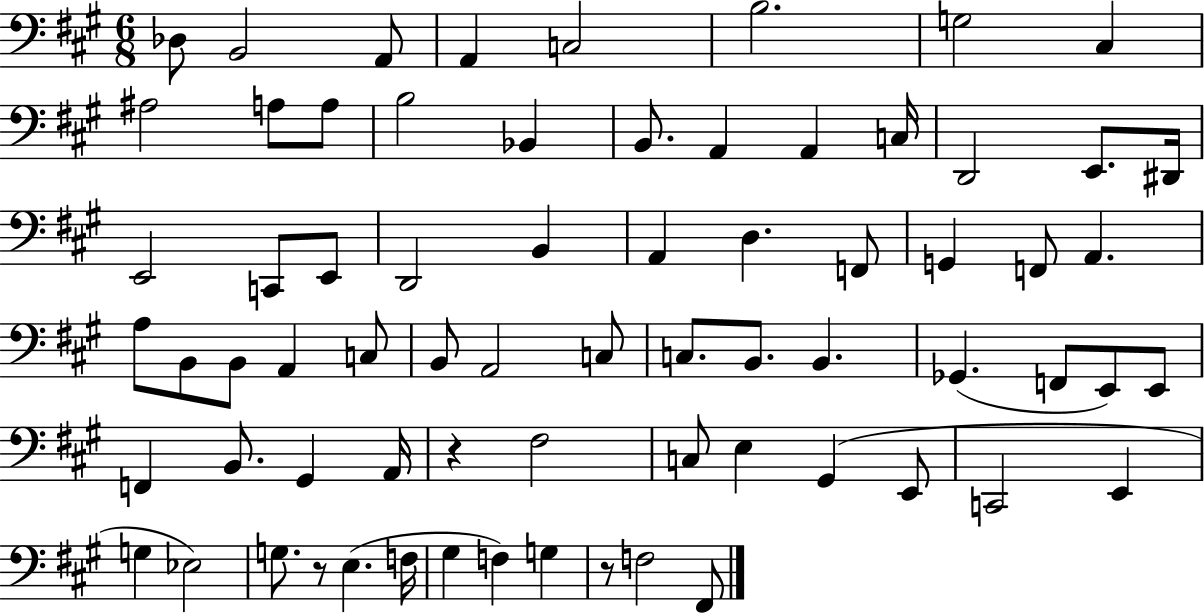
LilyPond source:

{
  \clef bass
  \numericTimeSignature
  \time 6/8
  \key a \major
  des8 b,2 a,8 | a,4 c2 | b2. | g2 cis4 | \break ais2 a8 a8 | b2 bes,4 | b,8. a,4 a,4 c16 | d,2 e,8. dis,16 | \break e,2 c,8 e,8 | d,2 b,4 | a,4 d4. f,8 | g,4 f,8 a,4. | \break a8 b,8 b,8 a,4 c8 | b,8 a,2 c8 | c8. b,8. b,4. | ges,4.( f,8 e,8) e,8 | \break f,4 b,8. gis,4 a,16 | r4 fis2 | c8 e4 gis,4( e,8 | c,2 e,4 | \break g4 ees2) | g8. r8 e4.( f16 | gis4 f4) g4 | r8 f2 fis,8 | \break \bar "|."
}